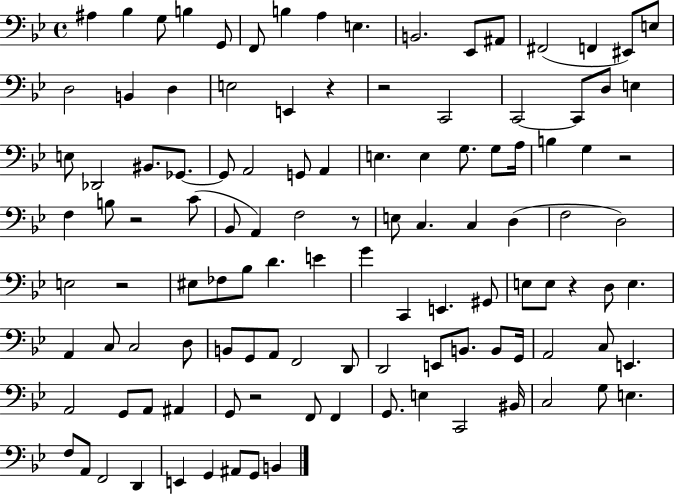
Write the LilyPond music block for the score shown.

{
  \clef bass
  \time 4/4
  \defaultTimeSignature
  \key bes \major
  ais4 bes4 g8 b4 g,8 | f,8 b4 a4 e4. | b,2. ees,8 ais,8 | fis,2( f,4 eis,8) e8 | \break d2 b,4 d4 | e2 e,4 r4 | r2 c,2 | c,2~ c,8 d8 e4 | \break e8 des,2 bis,8. ges,8.~ | ges,8 a,2 g,8 a,4 | e4. e4 g8. g8 a16 | b4 g4 r2 | \break f4 b8 r2 c'8( | bes,8 a,4) f2 r8 | e8 c4. c4 d4( | f2 d2) | \break e2 r2 | eis8 fes8 bes8 d'4. e'4 | g'4 c,4 e,4. gis,8 | e8 e8 r4 d8 e4. | \break a,4 c8 c2 d8 | b,8 g,8 a,8 f,2 d,8 | d,2 e,8 b,8. b,8 g,16 | a,2 c8 e,4. | \break a,2 g,8 a,8 ais,4 | g,8 r2 f,8 f,4 | g,8. e4 c,2 bis,16 | c2 g8 e4. | \break f8 a,8 f,2 d,4 | e,4 g,4 ais,8 g,8 b,4 | \bar "|."
}